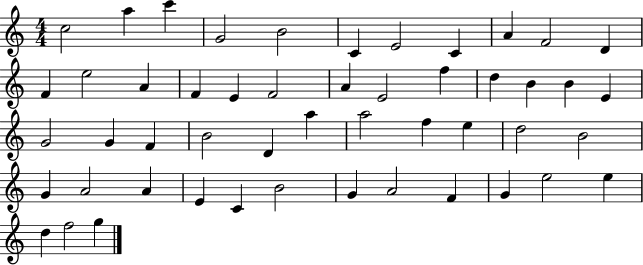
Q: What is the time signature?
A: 4/4